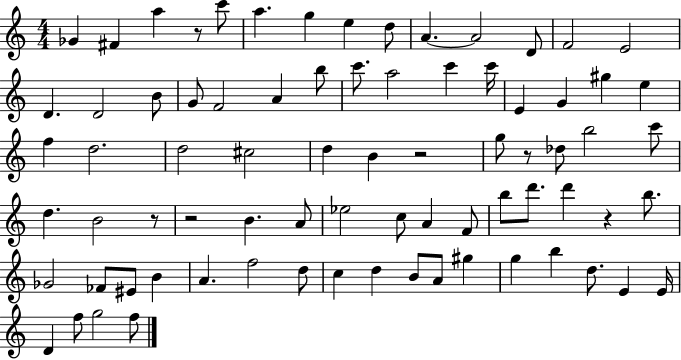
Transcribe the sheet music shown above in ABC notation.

X:1
T:
M:4/4
L:1/8
K:C
_G2 ^F2 a2 z c' | a3 g2 e2 d | A3- A4 D | F4 E4 |
D3 D4 B | G F4 A2 b | c'3/2 a4 c'2 c'/2 | E2 G2 ^g2 e2 |
f2 d6 | d4 ^c4 | d2 B2 z4 | g z _d b4 c' |
d3 B4 z | z4 B3 A | _e4 c A2 F | b d'3/2 d'2 z2 b3/2 |
_G4 _F ^E B2 | A3 f4 d | c2 d2 B A ^g2 | g2 b2 d3/2 E2 E/2 |
D2 f g4 f |]